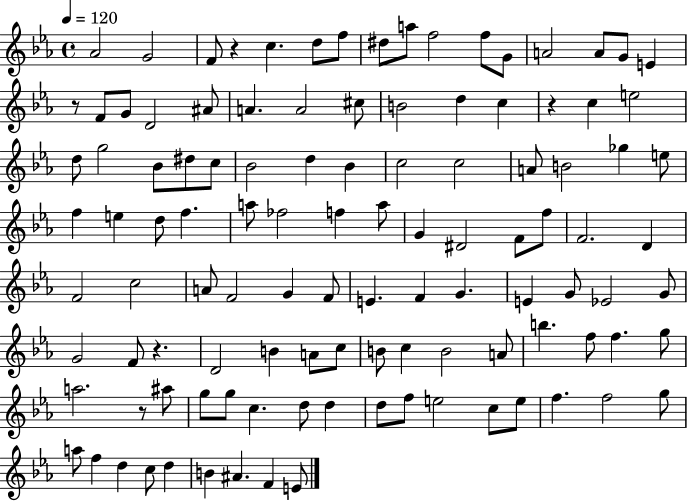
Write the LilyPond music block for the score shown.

{
  \clef treble
  \time 4/4
  \defaultTimeSignature
  \key ees \major
  \tempo 4 = 120
  aes'2 g'2 | f'8 r4 c''4. d''8 f''8 | dis''8 a''8 f''2 f''8 g'8 | a'2 a'8 g'8 e'4 | \break r8 f'8 g'8 d'2 ais'8 | a'4. a'2 cis''8 | b'2 d''4 c''4 | r4 c''4 e''2 | \break d''8 g''2 bes'8 dis''8 c''8 | bes'2 d''4 bes'4 | c''2 c''2 | a'8 b'2 ges''4 e''8 | \break f''4 e''4 d''8 f''4. | a''8 fes''2 f''4 a''8 | g'4 dis'2 f'8 f''8 | f'2. d'4 | \break f'2 c''2 | a'8 f'2 g'4 f'8 | e'4. f'4 g'4. | e'4 g'8 ees'2 g'8 | \break g'2 f'8 r4. | d'2 b'4 a'8 c''8 | b'8 c''4 b'2 a'8 | b''4. f''8 f''4. g''8 | \break a''2. r8 ais''8 | g''8 g''8 c''4. d''8 d''4 | d''8 f''8 e''2 c''8 e''8 | f''4. f''2 g''8 | \break a''8 f''4 d''4 c''8 d''4 | b'4 ais'4. f'4 e'8 | \bar "|."
}